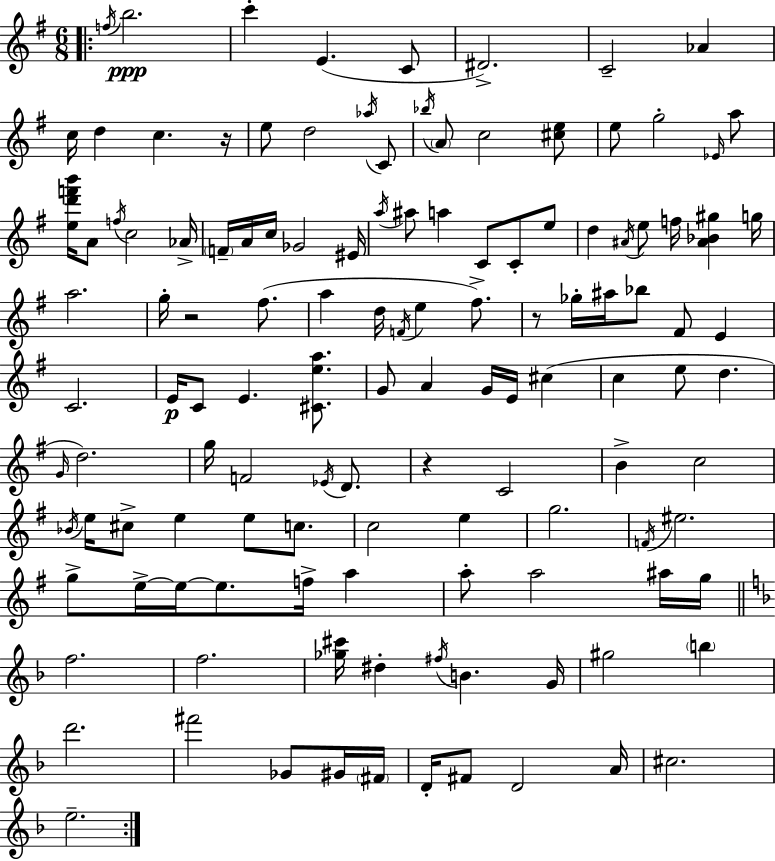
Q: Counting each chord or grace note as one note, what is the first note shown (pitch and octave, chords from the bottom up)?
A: F5